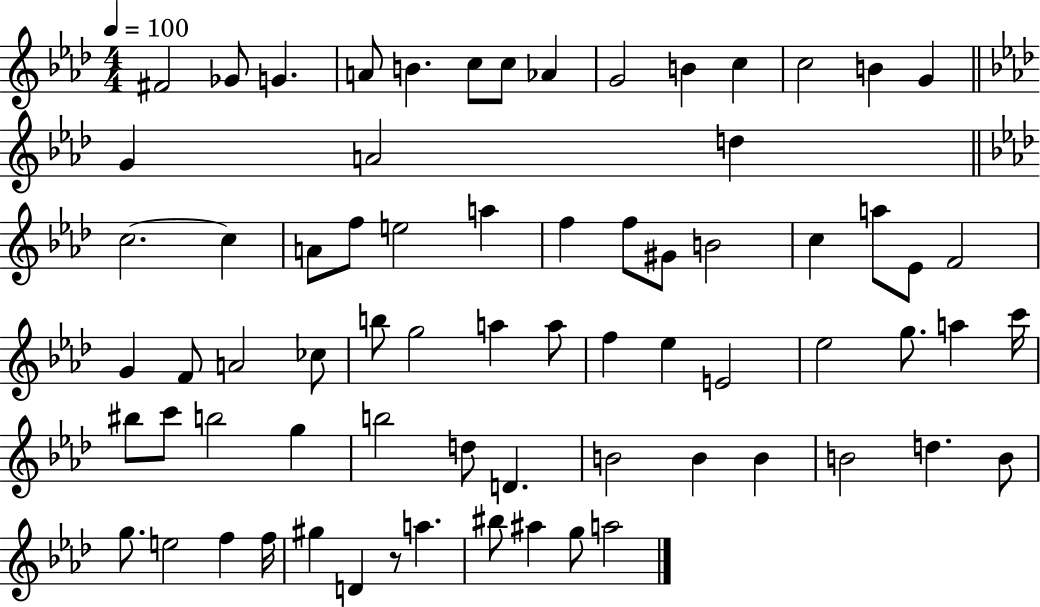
{
  \clef treble
  \numericTimeSignature
  \time 4/4
  \key aes \major
  \tempo 4 = 100
  fis'2 ges'8 g'4. | a'8 b'4. c''8 c''8 aes'4 | g'2 b'4 c''4 | c''2 b'4 g'4 | \break \bar "||" \break \key f \minor g'4 a'2 d''4 | \bar "||" \break \key aes \major c''2.~ c''4 | a'8 f''8 e''2 a''4 | f''4 f''8 gis'8 b'2 | c''4 a''8 ees'8 f'2 | \break g'4 f'8 a'2 ces''8 | b''8 g''2 a''4 a''8 | f''4 ees''4 e'2 | ees''2 g''8. a''4 c'''16 | \break bis''8 c'''8 b''2 g''4 | b''2 d''8 d'4. | b'2 b'4 b'4 | b'2 d''4. b'8 | \break g''8. e''2 f''4 f''16 | gis''4 d'4 r8 a''4. | bis''8 ais''4 g''8 a''2 | \bar "|."
}